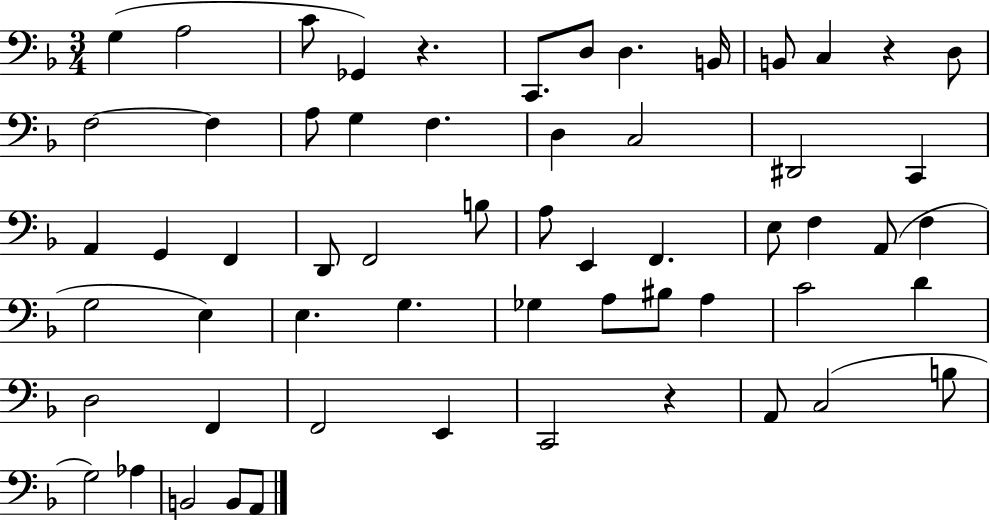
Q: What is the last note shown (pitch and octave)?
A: A2